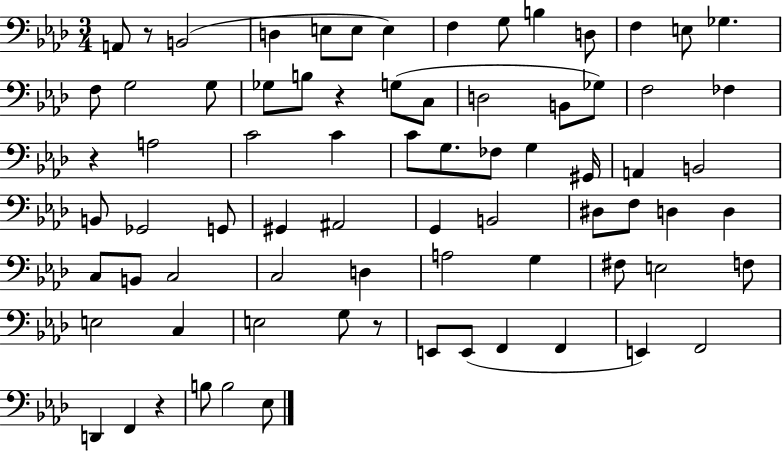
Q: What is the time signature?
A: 3/4